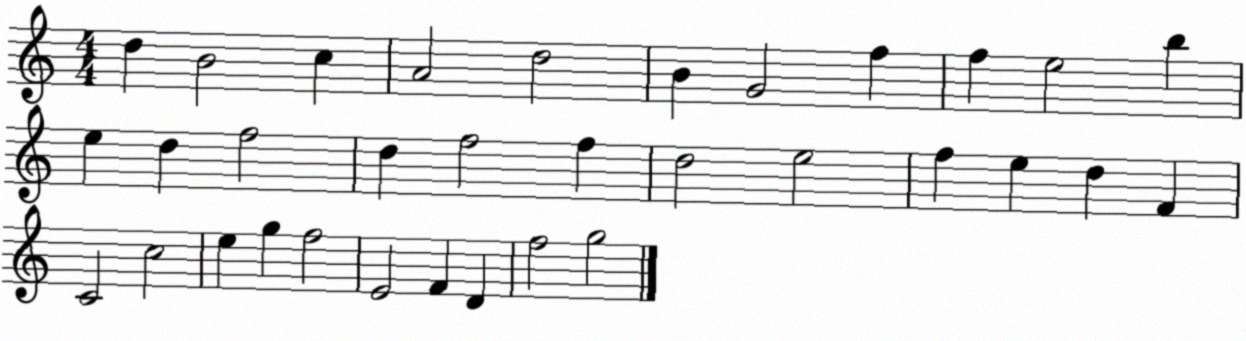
X:1
T:
M:4/4
L:1/8
K:C
d2 B4 c2 | A4 d4 | B2 G4 f2 | f2 e4 b2 |
e2 d2 f4 | d2 f4 f2 | d4 e4 | f2 e2 d2 F2 |
C4 c4 | e2 g2 f4 | E4 F2 D2 | f4 g4 |]